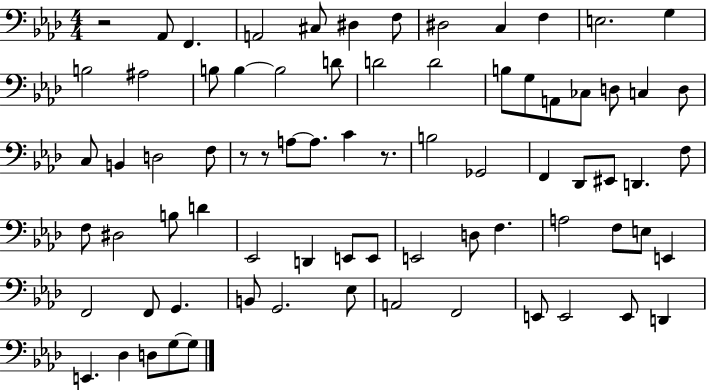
{
  \clef bass
  \numericTimeSignature
  \time 4/4
  \key aes \major
  r2 aes,8 f,4. | a,2 cis8 dis4 f8 | dis2 c4 f4 | e2. g4 | \break b2 ais2 | b8 b4~ b2 d'8 | d'2 d'2 | b8 g8 a,8 ces8 d8 c4 d8 | \break c8 b,4 d2 f8 | r8 r8 a8~ a8. c'4 r8. | b2 ges,2 | f,4 des,8 eis,8 d,4. f8 | \break f8 dis2 b8 d'4 | ees,2 d,4 e,8 e,8 | e,2 d8 f4. | a2 f8 e8 e,4 | \break f,2 f,8 g,4. | b,8 g,2. ees8 | a,2 f,2 | e,8 e,2 e,8 d,4 | \break e,4. des4 d8 g8~ g8 | \bar "|."
}